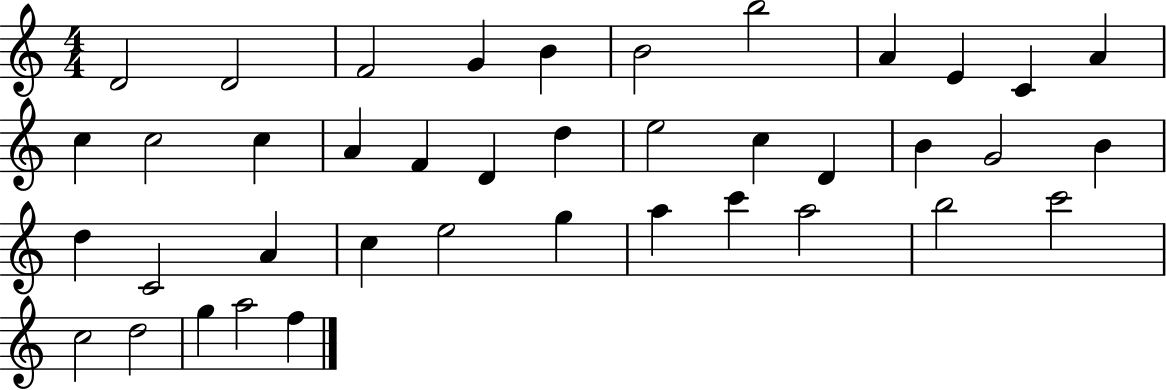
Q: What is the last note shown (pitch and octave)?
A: F5